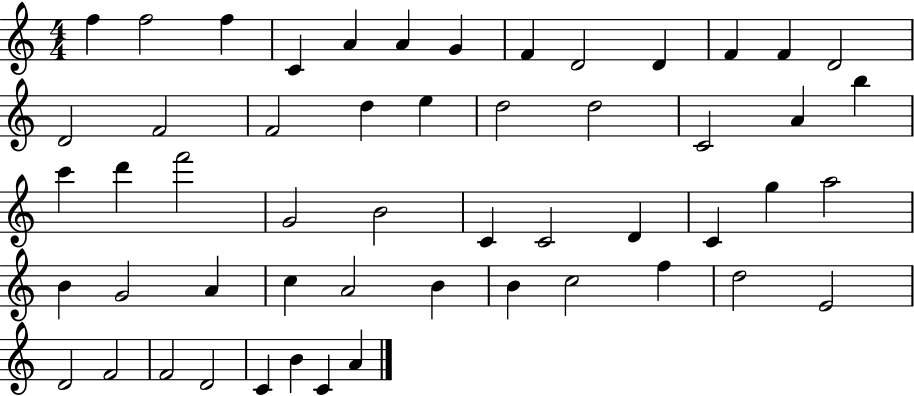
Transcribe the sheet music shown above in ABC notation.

X:1
T:
M:4/4
L:1/8
K:C
f2 f4 f2 | C2 A2 A2 G2 | F2 D4 D2 | F2 F2 D4 |
D4 F4 | F4 d2 e2 | d4 d4 | C4 A2 b2 |
c'2 d'2 f'4 | G4 B4 | C2 C4 D2 | C2 g2 a4 |
B2 G4 A2 | c2 A4 B2 | B2 c4 f2 | d4 E4 |
D4 F4 | F4 D4 | C2 B2 C2 A2 |]